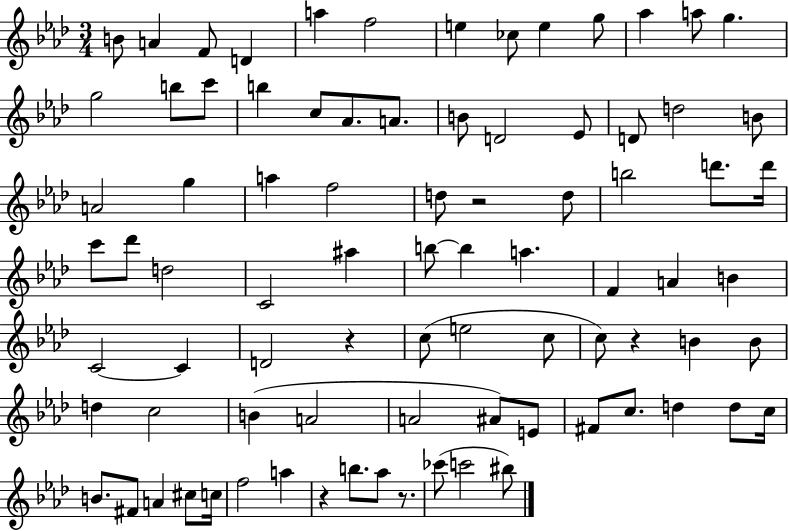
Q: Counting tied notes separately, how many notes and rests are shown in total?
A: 84